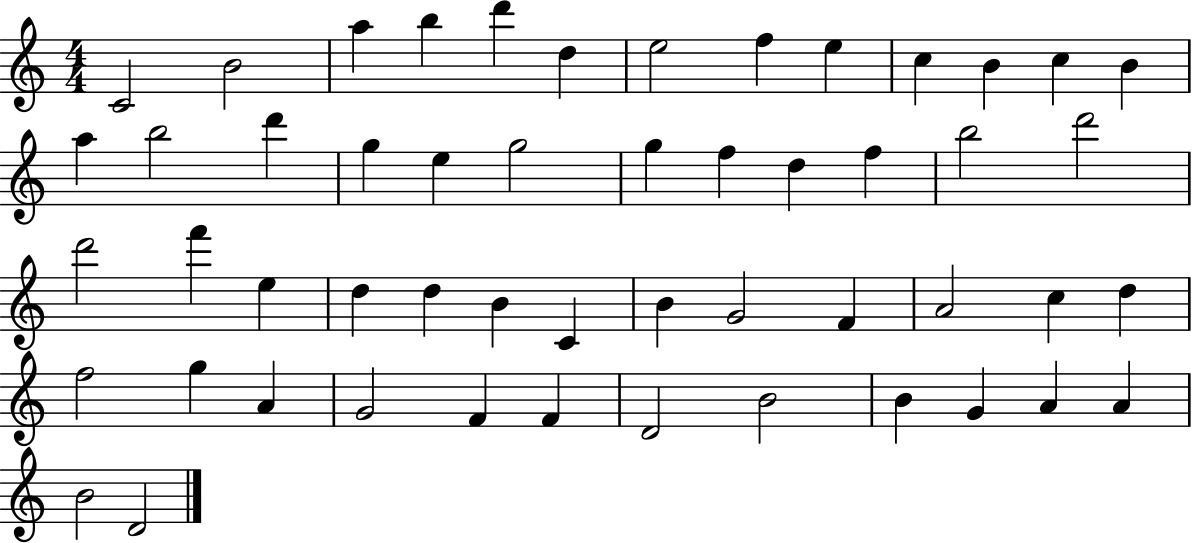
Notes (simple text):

C4/h B4/h A5/q B5/q D6/q D5/q E5/h F5/q E5/q C5/q B4/q C5/q B4/q A5/q B5/h D6/q G5/q E5/q G5/h G5/q F5/q D5/q F5/q B5/h D6/h D6/h F6/q E5/q D5/q D5/q B4/q C4/q B4/q G4/h F4/q A4/h C5/q D5/q F5/h G5/q A4/q G4/h F4/q F4/q D4/h B4/h B4/q G4/q A4/q A4/q B4/h D4/h